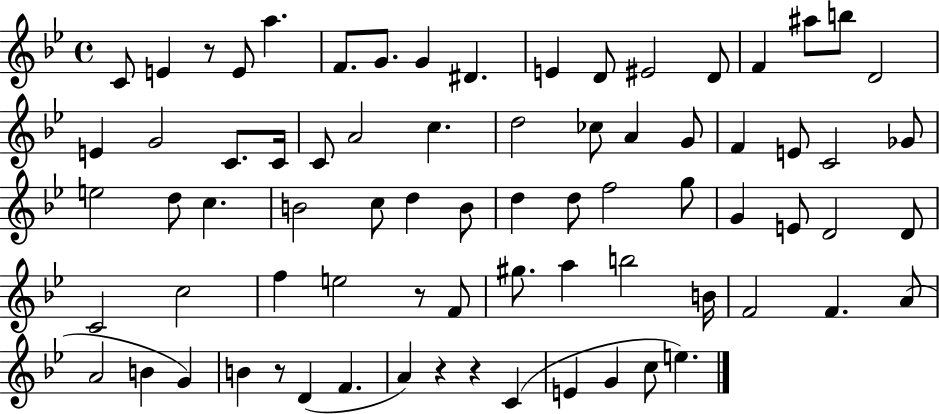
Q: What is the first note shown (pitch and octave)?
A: C4